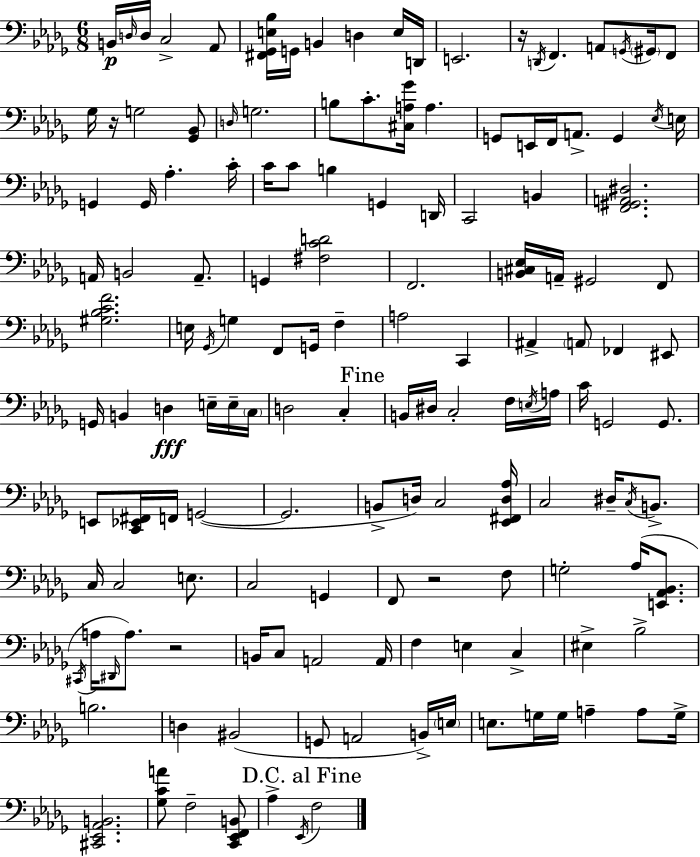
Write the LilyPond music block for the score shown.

{
  \clef bass
  \numericTimeSignature
  \time 6/8
  \key bes \minor
  b,16\p \grace { d16 } d16 c2-> aes,8 | <fis, ges, e bes>16 g,16 b,4 d4 e16 d,16 | e,2. | r16 \acciaccatura { d,16 } f,4. a,8 \acciaccatura { g,16 } \parenthesize gis,16 f,8 | \break ges16 r16 g2 <ges, bes,>8 | \grace { d16 } g2. | b8 c'8.-. <cis a ges'>16 a4. | g,8 e,16 f,16 a,8.-> g,4 \acciaccatura { ees16 } e16 | \break g,4 g,16 aes4.-. c'16-. | c'16 c'8 b4 g,4 d,16 | c,2 b,4 | <f, gis, a, dis>2. | \break a,16 b,2 a,8.-- | g,4 <fis c' d'>2 | f,2. | <b, cis ees>16 a,16-- gis,2 f,8 | \break <gis bes c' f'>2. | e16 \acciaccatura { ges,16 } g4 f,8 g,16 f4-- | a2 c,4 | ais,4-> \parenthesize a,8 fes,4 eis,8 | \break g,16 b,4 d4\fff e16-- e16-- \parenthesize c16 | d2 c4-. | \once \override Score.RehearsalMark.break-visibility = #begin-of-line-invisible \once \override Score.RehearsalMark.self-alignment-X = #RIGHT \mark "Fine" b,16 dis16 c2-. f16 \acciaccatura { e16 } a16 | c'16 g,2 g,8. | \break e,8 <c, ees, fis,>16 f,16 g,2~( | g,2. | b,8-> d16) c2 <ees, fis, d aes>16 | c2 dis16-- \acciaccatura { c16 } b,8.-> | \break c16 c2 e8. | c2 g,4 | f,8 r2 f8 | g2-. aes16( <e, aes, bes,>8. | \break \acciaccatura { cis,16 } a16 \grace { dis,16 } a8.) r2 | b,16 c8 a,2 a,16 | f4 e4 c4-> | eis4-> bes2-> | \break b2. | d4 bis,2( | g,8 a,2 b,16->) \parenthesize e16 | e8. g16 g16 a4-- a8 g16-> | \break <cis, ees, aes, b,>2. | <ges c' a'>8 f2-- <c, ees, f, b,>8 | aes4-> \acciaccatura { ees,16 } f2 | \once \override Score.RehearsalMark.break-visibility = #begin-of-line-invisible \once \override Score.RehearsalMark.self-alignment-X = #RIGHT \mark "D.C. al Fine" \bar "|."
}